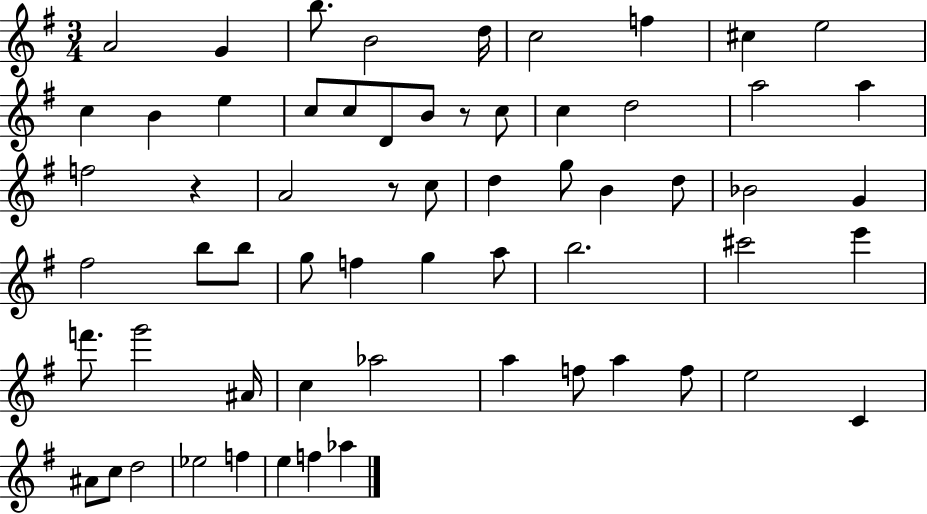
{
  \clef treble
  \numericTimeSignature
  \time 3/4
  \key g \major
  a'2 g'4 | b''8. b'2 d''16 | c''2 f''4 | cis''4 e''2 | \break c''4 b'4 e''4 | c''8 c''8 d'8 b'8 r8 c''8 | c''4 d''2 | a''2 a''4 | \break f''2 r4 | a'2 r8 c''8 | d''4 g''8 b'4 d''8 | bes'2 g'4 | \break fis''2 b''8 b''8 | g''8 f''4 g''4 a''8 | b''2. | cis'''2 e'''4 | \break f'''8. g'''2 ais'16 | c''4 aes''2 | a''4 f''8 a''4 f''8 | e''2 c'4 | \break ais'8 c''8 d''2 | ees''2 f''4 | e''4 f''4 aes''4 | \bar "|."
}